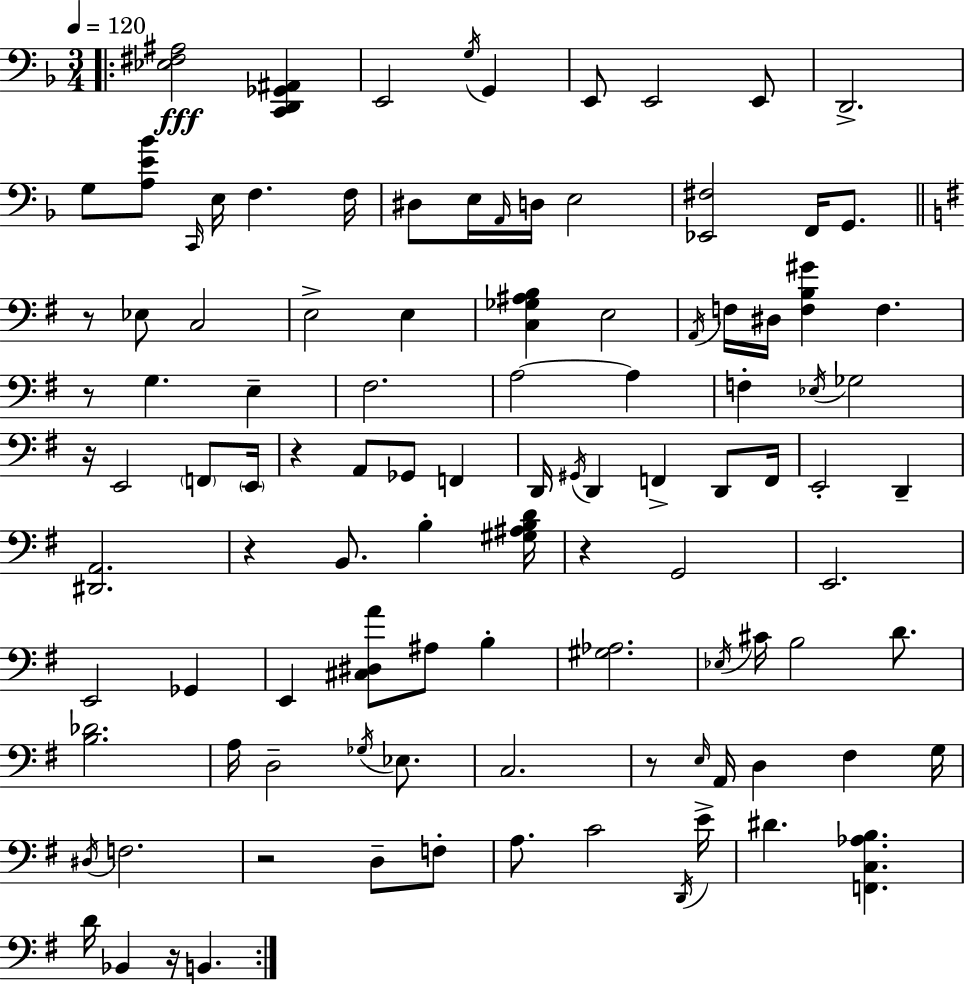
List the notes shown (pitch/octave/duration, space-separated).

[Eb3,F#3,A#3]/h [C2,D2,Gb2,A#2]/q E2/h {G3/s} G2/q E2/e E2/h E2/e D2/h. G3/e [A3,E4,Bb4]/e {C2/s} E3/s F3/q. F3/s D#3/e E3/s {A2/s} D3/s E3/h [Eb2,F#3]/h F2/s G2/e. R/e Eb3/e C3/h E3/h E3/q [C3,Gb3,A#3,B3]/q E3/h {A2/s} F3/s D#3/s [F3,B3,G#4]/q F3/q. R/e G3/q. E3/q F#3/h. A3/h A3/q F3/q {Eb3/s} Gb3/h R/s E2/h F2/e E2/s R/q A2/e Gb2/e F2/q D2/s {G#2/s} D2/q F2/q D2/e F2/s E2/h D2/q [D#2,A2]/h. R/q B2/e. B3/q [G#3,A#3,B3,D4]/s R/q G2/h E2/h. E2/h Gb2/q E2/q [C#3,D#3,A4]/e A#3/e B3/q [G#3,Ab3]/h. {Eb3/s} C#4/s B3/h D4/e. [B3,Db4]/h. A3/s D3/h {Gb3/s} Eb3/e. C3/h. R/e {E3/s} A2/s D3/q F#3/q G3/s {D#3/s} F3/h. R/h D3/e F3/e A3/e. C4/h {D2/s} E4/s D#4/q. [F2,C3,Ab3,B3]/q. D4/s Bb2/q R/s B2/q.